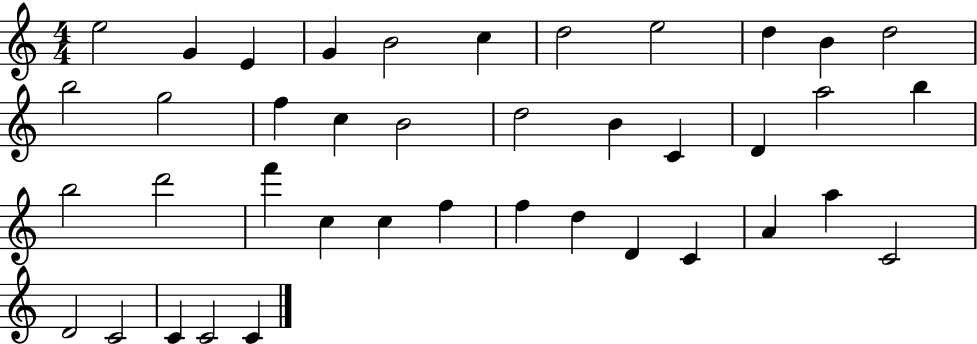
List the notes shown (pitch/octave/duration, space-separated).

E5/h G4/q E4/q G4/q B4/h C5/q D5/h E5/h D5/q B4/q D5/h B5/h G5/h F5/q C5/q B4/h D5/h B4/q C4/q D4/q A5/h B5/q B5/h D6/h F6/q C5/q C5/q F5/q F5/q D5/q D4/q C4/q A4/q A5/q C4/h D4/h C4/h C4/q C4/h C4/q